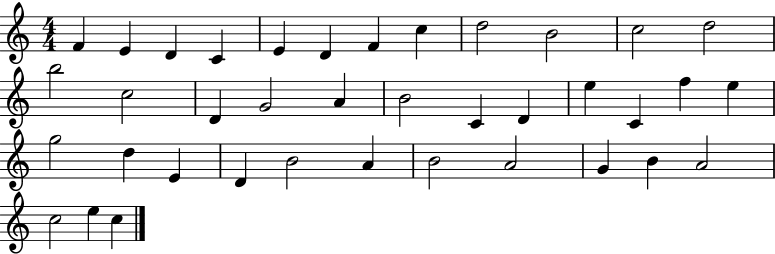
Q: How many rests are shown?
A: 0